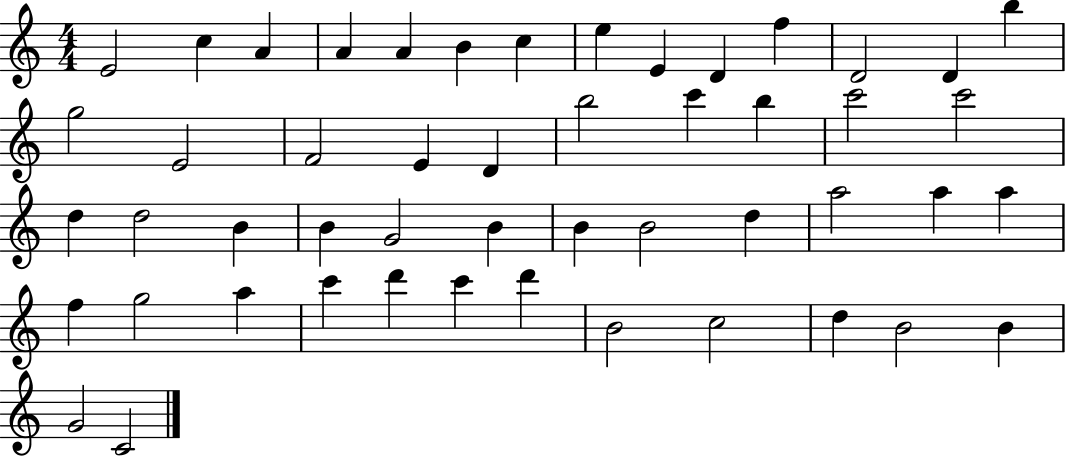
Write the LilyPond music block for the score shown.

{
  \clef treble
  \numericTimeSignature
  \time 4/4
  \key c \major
  e'2 c''4 a'4 | a'4 a'4 b'4 c''4 | e''4 e'4 d'4 f''4 | d'2 d'4 b''4 | \break g''2 e'2 | f'2 e'4 d'4 | b''2 c'''4 b''4 | c'''2 c'''2 | \break d''4 d''2 b'4 | b'4 g'2 b'4 | b'4 b'2 d''4 | a''2 a''4 a''4 | \break f''4 g''2 a''4 | c'''4 d'''4 c'''4 d'''4 | b'2 c''2 | d''4 b'2 b'4 | \break g'2 c'2 | \bar "|."
}